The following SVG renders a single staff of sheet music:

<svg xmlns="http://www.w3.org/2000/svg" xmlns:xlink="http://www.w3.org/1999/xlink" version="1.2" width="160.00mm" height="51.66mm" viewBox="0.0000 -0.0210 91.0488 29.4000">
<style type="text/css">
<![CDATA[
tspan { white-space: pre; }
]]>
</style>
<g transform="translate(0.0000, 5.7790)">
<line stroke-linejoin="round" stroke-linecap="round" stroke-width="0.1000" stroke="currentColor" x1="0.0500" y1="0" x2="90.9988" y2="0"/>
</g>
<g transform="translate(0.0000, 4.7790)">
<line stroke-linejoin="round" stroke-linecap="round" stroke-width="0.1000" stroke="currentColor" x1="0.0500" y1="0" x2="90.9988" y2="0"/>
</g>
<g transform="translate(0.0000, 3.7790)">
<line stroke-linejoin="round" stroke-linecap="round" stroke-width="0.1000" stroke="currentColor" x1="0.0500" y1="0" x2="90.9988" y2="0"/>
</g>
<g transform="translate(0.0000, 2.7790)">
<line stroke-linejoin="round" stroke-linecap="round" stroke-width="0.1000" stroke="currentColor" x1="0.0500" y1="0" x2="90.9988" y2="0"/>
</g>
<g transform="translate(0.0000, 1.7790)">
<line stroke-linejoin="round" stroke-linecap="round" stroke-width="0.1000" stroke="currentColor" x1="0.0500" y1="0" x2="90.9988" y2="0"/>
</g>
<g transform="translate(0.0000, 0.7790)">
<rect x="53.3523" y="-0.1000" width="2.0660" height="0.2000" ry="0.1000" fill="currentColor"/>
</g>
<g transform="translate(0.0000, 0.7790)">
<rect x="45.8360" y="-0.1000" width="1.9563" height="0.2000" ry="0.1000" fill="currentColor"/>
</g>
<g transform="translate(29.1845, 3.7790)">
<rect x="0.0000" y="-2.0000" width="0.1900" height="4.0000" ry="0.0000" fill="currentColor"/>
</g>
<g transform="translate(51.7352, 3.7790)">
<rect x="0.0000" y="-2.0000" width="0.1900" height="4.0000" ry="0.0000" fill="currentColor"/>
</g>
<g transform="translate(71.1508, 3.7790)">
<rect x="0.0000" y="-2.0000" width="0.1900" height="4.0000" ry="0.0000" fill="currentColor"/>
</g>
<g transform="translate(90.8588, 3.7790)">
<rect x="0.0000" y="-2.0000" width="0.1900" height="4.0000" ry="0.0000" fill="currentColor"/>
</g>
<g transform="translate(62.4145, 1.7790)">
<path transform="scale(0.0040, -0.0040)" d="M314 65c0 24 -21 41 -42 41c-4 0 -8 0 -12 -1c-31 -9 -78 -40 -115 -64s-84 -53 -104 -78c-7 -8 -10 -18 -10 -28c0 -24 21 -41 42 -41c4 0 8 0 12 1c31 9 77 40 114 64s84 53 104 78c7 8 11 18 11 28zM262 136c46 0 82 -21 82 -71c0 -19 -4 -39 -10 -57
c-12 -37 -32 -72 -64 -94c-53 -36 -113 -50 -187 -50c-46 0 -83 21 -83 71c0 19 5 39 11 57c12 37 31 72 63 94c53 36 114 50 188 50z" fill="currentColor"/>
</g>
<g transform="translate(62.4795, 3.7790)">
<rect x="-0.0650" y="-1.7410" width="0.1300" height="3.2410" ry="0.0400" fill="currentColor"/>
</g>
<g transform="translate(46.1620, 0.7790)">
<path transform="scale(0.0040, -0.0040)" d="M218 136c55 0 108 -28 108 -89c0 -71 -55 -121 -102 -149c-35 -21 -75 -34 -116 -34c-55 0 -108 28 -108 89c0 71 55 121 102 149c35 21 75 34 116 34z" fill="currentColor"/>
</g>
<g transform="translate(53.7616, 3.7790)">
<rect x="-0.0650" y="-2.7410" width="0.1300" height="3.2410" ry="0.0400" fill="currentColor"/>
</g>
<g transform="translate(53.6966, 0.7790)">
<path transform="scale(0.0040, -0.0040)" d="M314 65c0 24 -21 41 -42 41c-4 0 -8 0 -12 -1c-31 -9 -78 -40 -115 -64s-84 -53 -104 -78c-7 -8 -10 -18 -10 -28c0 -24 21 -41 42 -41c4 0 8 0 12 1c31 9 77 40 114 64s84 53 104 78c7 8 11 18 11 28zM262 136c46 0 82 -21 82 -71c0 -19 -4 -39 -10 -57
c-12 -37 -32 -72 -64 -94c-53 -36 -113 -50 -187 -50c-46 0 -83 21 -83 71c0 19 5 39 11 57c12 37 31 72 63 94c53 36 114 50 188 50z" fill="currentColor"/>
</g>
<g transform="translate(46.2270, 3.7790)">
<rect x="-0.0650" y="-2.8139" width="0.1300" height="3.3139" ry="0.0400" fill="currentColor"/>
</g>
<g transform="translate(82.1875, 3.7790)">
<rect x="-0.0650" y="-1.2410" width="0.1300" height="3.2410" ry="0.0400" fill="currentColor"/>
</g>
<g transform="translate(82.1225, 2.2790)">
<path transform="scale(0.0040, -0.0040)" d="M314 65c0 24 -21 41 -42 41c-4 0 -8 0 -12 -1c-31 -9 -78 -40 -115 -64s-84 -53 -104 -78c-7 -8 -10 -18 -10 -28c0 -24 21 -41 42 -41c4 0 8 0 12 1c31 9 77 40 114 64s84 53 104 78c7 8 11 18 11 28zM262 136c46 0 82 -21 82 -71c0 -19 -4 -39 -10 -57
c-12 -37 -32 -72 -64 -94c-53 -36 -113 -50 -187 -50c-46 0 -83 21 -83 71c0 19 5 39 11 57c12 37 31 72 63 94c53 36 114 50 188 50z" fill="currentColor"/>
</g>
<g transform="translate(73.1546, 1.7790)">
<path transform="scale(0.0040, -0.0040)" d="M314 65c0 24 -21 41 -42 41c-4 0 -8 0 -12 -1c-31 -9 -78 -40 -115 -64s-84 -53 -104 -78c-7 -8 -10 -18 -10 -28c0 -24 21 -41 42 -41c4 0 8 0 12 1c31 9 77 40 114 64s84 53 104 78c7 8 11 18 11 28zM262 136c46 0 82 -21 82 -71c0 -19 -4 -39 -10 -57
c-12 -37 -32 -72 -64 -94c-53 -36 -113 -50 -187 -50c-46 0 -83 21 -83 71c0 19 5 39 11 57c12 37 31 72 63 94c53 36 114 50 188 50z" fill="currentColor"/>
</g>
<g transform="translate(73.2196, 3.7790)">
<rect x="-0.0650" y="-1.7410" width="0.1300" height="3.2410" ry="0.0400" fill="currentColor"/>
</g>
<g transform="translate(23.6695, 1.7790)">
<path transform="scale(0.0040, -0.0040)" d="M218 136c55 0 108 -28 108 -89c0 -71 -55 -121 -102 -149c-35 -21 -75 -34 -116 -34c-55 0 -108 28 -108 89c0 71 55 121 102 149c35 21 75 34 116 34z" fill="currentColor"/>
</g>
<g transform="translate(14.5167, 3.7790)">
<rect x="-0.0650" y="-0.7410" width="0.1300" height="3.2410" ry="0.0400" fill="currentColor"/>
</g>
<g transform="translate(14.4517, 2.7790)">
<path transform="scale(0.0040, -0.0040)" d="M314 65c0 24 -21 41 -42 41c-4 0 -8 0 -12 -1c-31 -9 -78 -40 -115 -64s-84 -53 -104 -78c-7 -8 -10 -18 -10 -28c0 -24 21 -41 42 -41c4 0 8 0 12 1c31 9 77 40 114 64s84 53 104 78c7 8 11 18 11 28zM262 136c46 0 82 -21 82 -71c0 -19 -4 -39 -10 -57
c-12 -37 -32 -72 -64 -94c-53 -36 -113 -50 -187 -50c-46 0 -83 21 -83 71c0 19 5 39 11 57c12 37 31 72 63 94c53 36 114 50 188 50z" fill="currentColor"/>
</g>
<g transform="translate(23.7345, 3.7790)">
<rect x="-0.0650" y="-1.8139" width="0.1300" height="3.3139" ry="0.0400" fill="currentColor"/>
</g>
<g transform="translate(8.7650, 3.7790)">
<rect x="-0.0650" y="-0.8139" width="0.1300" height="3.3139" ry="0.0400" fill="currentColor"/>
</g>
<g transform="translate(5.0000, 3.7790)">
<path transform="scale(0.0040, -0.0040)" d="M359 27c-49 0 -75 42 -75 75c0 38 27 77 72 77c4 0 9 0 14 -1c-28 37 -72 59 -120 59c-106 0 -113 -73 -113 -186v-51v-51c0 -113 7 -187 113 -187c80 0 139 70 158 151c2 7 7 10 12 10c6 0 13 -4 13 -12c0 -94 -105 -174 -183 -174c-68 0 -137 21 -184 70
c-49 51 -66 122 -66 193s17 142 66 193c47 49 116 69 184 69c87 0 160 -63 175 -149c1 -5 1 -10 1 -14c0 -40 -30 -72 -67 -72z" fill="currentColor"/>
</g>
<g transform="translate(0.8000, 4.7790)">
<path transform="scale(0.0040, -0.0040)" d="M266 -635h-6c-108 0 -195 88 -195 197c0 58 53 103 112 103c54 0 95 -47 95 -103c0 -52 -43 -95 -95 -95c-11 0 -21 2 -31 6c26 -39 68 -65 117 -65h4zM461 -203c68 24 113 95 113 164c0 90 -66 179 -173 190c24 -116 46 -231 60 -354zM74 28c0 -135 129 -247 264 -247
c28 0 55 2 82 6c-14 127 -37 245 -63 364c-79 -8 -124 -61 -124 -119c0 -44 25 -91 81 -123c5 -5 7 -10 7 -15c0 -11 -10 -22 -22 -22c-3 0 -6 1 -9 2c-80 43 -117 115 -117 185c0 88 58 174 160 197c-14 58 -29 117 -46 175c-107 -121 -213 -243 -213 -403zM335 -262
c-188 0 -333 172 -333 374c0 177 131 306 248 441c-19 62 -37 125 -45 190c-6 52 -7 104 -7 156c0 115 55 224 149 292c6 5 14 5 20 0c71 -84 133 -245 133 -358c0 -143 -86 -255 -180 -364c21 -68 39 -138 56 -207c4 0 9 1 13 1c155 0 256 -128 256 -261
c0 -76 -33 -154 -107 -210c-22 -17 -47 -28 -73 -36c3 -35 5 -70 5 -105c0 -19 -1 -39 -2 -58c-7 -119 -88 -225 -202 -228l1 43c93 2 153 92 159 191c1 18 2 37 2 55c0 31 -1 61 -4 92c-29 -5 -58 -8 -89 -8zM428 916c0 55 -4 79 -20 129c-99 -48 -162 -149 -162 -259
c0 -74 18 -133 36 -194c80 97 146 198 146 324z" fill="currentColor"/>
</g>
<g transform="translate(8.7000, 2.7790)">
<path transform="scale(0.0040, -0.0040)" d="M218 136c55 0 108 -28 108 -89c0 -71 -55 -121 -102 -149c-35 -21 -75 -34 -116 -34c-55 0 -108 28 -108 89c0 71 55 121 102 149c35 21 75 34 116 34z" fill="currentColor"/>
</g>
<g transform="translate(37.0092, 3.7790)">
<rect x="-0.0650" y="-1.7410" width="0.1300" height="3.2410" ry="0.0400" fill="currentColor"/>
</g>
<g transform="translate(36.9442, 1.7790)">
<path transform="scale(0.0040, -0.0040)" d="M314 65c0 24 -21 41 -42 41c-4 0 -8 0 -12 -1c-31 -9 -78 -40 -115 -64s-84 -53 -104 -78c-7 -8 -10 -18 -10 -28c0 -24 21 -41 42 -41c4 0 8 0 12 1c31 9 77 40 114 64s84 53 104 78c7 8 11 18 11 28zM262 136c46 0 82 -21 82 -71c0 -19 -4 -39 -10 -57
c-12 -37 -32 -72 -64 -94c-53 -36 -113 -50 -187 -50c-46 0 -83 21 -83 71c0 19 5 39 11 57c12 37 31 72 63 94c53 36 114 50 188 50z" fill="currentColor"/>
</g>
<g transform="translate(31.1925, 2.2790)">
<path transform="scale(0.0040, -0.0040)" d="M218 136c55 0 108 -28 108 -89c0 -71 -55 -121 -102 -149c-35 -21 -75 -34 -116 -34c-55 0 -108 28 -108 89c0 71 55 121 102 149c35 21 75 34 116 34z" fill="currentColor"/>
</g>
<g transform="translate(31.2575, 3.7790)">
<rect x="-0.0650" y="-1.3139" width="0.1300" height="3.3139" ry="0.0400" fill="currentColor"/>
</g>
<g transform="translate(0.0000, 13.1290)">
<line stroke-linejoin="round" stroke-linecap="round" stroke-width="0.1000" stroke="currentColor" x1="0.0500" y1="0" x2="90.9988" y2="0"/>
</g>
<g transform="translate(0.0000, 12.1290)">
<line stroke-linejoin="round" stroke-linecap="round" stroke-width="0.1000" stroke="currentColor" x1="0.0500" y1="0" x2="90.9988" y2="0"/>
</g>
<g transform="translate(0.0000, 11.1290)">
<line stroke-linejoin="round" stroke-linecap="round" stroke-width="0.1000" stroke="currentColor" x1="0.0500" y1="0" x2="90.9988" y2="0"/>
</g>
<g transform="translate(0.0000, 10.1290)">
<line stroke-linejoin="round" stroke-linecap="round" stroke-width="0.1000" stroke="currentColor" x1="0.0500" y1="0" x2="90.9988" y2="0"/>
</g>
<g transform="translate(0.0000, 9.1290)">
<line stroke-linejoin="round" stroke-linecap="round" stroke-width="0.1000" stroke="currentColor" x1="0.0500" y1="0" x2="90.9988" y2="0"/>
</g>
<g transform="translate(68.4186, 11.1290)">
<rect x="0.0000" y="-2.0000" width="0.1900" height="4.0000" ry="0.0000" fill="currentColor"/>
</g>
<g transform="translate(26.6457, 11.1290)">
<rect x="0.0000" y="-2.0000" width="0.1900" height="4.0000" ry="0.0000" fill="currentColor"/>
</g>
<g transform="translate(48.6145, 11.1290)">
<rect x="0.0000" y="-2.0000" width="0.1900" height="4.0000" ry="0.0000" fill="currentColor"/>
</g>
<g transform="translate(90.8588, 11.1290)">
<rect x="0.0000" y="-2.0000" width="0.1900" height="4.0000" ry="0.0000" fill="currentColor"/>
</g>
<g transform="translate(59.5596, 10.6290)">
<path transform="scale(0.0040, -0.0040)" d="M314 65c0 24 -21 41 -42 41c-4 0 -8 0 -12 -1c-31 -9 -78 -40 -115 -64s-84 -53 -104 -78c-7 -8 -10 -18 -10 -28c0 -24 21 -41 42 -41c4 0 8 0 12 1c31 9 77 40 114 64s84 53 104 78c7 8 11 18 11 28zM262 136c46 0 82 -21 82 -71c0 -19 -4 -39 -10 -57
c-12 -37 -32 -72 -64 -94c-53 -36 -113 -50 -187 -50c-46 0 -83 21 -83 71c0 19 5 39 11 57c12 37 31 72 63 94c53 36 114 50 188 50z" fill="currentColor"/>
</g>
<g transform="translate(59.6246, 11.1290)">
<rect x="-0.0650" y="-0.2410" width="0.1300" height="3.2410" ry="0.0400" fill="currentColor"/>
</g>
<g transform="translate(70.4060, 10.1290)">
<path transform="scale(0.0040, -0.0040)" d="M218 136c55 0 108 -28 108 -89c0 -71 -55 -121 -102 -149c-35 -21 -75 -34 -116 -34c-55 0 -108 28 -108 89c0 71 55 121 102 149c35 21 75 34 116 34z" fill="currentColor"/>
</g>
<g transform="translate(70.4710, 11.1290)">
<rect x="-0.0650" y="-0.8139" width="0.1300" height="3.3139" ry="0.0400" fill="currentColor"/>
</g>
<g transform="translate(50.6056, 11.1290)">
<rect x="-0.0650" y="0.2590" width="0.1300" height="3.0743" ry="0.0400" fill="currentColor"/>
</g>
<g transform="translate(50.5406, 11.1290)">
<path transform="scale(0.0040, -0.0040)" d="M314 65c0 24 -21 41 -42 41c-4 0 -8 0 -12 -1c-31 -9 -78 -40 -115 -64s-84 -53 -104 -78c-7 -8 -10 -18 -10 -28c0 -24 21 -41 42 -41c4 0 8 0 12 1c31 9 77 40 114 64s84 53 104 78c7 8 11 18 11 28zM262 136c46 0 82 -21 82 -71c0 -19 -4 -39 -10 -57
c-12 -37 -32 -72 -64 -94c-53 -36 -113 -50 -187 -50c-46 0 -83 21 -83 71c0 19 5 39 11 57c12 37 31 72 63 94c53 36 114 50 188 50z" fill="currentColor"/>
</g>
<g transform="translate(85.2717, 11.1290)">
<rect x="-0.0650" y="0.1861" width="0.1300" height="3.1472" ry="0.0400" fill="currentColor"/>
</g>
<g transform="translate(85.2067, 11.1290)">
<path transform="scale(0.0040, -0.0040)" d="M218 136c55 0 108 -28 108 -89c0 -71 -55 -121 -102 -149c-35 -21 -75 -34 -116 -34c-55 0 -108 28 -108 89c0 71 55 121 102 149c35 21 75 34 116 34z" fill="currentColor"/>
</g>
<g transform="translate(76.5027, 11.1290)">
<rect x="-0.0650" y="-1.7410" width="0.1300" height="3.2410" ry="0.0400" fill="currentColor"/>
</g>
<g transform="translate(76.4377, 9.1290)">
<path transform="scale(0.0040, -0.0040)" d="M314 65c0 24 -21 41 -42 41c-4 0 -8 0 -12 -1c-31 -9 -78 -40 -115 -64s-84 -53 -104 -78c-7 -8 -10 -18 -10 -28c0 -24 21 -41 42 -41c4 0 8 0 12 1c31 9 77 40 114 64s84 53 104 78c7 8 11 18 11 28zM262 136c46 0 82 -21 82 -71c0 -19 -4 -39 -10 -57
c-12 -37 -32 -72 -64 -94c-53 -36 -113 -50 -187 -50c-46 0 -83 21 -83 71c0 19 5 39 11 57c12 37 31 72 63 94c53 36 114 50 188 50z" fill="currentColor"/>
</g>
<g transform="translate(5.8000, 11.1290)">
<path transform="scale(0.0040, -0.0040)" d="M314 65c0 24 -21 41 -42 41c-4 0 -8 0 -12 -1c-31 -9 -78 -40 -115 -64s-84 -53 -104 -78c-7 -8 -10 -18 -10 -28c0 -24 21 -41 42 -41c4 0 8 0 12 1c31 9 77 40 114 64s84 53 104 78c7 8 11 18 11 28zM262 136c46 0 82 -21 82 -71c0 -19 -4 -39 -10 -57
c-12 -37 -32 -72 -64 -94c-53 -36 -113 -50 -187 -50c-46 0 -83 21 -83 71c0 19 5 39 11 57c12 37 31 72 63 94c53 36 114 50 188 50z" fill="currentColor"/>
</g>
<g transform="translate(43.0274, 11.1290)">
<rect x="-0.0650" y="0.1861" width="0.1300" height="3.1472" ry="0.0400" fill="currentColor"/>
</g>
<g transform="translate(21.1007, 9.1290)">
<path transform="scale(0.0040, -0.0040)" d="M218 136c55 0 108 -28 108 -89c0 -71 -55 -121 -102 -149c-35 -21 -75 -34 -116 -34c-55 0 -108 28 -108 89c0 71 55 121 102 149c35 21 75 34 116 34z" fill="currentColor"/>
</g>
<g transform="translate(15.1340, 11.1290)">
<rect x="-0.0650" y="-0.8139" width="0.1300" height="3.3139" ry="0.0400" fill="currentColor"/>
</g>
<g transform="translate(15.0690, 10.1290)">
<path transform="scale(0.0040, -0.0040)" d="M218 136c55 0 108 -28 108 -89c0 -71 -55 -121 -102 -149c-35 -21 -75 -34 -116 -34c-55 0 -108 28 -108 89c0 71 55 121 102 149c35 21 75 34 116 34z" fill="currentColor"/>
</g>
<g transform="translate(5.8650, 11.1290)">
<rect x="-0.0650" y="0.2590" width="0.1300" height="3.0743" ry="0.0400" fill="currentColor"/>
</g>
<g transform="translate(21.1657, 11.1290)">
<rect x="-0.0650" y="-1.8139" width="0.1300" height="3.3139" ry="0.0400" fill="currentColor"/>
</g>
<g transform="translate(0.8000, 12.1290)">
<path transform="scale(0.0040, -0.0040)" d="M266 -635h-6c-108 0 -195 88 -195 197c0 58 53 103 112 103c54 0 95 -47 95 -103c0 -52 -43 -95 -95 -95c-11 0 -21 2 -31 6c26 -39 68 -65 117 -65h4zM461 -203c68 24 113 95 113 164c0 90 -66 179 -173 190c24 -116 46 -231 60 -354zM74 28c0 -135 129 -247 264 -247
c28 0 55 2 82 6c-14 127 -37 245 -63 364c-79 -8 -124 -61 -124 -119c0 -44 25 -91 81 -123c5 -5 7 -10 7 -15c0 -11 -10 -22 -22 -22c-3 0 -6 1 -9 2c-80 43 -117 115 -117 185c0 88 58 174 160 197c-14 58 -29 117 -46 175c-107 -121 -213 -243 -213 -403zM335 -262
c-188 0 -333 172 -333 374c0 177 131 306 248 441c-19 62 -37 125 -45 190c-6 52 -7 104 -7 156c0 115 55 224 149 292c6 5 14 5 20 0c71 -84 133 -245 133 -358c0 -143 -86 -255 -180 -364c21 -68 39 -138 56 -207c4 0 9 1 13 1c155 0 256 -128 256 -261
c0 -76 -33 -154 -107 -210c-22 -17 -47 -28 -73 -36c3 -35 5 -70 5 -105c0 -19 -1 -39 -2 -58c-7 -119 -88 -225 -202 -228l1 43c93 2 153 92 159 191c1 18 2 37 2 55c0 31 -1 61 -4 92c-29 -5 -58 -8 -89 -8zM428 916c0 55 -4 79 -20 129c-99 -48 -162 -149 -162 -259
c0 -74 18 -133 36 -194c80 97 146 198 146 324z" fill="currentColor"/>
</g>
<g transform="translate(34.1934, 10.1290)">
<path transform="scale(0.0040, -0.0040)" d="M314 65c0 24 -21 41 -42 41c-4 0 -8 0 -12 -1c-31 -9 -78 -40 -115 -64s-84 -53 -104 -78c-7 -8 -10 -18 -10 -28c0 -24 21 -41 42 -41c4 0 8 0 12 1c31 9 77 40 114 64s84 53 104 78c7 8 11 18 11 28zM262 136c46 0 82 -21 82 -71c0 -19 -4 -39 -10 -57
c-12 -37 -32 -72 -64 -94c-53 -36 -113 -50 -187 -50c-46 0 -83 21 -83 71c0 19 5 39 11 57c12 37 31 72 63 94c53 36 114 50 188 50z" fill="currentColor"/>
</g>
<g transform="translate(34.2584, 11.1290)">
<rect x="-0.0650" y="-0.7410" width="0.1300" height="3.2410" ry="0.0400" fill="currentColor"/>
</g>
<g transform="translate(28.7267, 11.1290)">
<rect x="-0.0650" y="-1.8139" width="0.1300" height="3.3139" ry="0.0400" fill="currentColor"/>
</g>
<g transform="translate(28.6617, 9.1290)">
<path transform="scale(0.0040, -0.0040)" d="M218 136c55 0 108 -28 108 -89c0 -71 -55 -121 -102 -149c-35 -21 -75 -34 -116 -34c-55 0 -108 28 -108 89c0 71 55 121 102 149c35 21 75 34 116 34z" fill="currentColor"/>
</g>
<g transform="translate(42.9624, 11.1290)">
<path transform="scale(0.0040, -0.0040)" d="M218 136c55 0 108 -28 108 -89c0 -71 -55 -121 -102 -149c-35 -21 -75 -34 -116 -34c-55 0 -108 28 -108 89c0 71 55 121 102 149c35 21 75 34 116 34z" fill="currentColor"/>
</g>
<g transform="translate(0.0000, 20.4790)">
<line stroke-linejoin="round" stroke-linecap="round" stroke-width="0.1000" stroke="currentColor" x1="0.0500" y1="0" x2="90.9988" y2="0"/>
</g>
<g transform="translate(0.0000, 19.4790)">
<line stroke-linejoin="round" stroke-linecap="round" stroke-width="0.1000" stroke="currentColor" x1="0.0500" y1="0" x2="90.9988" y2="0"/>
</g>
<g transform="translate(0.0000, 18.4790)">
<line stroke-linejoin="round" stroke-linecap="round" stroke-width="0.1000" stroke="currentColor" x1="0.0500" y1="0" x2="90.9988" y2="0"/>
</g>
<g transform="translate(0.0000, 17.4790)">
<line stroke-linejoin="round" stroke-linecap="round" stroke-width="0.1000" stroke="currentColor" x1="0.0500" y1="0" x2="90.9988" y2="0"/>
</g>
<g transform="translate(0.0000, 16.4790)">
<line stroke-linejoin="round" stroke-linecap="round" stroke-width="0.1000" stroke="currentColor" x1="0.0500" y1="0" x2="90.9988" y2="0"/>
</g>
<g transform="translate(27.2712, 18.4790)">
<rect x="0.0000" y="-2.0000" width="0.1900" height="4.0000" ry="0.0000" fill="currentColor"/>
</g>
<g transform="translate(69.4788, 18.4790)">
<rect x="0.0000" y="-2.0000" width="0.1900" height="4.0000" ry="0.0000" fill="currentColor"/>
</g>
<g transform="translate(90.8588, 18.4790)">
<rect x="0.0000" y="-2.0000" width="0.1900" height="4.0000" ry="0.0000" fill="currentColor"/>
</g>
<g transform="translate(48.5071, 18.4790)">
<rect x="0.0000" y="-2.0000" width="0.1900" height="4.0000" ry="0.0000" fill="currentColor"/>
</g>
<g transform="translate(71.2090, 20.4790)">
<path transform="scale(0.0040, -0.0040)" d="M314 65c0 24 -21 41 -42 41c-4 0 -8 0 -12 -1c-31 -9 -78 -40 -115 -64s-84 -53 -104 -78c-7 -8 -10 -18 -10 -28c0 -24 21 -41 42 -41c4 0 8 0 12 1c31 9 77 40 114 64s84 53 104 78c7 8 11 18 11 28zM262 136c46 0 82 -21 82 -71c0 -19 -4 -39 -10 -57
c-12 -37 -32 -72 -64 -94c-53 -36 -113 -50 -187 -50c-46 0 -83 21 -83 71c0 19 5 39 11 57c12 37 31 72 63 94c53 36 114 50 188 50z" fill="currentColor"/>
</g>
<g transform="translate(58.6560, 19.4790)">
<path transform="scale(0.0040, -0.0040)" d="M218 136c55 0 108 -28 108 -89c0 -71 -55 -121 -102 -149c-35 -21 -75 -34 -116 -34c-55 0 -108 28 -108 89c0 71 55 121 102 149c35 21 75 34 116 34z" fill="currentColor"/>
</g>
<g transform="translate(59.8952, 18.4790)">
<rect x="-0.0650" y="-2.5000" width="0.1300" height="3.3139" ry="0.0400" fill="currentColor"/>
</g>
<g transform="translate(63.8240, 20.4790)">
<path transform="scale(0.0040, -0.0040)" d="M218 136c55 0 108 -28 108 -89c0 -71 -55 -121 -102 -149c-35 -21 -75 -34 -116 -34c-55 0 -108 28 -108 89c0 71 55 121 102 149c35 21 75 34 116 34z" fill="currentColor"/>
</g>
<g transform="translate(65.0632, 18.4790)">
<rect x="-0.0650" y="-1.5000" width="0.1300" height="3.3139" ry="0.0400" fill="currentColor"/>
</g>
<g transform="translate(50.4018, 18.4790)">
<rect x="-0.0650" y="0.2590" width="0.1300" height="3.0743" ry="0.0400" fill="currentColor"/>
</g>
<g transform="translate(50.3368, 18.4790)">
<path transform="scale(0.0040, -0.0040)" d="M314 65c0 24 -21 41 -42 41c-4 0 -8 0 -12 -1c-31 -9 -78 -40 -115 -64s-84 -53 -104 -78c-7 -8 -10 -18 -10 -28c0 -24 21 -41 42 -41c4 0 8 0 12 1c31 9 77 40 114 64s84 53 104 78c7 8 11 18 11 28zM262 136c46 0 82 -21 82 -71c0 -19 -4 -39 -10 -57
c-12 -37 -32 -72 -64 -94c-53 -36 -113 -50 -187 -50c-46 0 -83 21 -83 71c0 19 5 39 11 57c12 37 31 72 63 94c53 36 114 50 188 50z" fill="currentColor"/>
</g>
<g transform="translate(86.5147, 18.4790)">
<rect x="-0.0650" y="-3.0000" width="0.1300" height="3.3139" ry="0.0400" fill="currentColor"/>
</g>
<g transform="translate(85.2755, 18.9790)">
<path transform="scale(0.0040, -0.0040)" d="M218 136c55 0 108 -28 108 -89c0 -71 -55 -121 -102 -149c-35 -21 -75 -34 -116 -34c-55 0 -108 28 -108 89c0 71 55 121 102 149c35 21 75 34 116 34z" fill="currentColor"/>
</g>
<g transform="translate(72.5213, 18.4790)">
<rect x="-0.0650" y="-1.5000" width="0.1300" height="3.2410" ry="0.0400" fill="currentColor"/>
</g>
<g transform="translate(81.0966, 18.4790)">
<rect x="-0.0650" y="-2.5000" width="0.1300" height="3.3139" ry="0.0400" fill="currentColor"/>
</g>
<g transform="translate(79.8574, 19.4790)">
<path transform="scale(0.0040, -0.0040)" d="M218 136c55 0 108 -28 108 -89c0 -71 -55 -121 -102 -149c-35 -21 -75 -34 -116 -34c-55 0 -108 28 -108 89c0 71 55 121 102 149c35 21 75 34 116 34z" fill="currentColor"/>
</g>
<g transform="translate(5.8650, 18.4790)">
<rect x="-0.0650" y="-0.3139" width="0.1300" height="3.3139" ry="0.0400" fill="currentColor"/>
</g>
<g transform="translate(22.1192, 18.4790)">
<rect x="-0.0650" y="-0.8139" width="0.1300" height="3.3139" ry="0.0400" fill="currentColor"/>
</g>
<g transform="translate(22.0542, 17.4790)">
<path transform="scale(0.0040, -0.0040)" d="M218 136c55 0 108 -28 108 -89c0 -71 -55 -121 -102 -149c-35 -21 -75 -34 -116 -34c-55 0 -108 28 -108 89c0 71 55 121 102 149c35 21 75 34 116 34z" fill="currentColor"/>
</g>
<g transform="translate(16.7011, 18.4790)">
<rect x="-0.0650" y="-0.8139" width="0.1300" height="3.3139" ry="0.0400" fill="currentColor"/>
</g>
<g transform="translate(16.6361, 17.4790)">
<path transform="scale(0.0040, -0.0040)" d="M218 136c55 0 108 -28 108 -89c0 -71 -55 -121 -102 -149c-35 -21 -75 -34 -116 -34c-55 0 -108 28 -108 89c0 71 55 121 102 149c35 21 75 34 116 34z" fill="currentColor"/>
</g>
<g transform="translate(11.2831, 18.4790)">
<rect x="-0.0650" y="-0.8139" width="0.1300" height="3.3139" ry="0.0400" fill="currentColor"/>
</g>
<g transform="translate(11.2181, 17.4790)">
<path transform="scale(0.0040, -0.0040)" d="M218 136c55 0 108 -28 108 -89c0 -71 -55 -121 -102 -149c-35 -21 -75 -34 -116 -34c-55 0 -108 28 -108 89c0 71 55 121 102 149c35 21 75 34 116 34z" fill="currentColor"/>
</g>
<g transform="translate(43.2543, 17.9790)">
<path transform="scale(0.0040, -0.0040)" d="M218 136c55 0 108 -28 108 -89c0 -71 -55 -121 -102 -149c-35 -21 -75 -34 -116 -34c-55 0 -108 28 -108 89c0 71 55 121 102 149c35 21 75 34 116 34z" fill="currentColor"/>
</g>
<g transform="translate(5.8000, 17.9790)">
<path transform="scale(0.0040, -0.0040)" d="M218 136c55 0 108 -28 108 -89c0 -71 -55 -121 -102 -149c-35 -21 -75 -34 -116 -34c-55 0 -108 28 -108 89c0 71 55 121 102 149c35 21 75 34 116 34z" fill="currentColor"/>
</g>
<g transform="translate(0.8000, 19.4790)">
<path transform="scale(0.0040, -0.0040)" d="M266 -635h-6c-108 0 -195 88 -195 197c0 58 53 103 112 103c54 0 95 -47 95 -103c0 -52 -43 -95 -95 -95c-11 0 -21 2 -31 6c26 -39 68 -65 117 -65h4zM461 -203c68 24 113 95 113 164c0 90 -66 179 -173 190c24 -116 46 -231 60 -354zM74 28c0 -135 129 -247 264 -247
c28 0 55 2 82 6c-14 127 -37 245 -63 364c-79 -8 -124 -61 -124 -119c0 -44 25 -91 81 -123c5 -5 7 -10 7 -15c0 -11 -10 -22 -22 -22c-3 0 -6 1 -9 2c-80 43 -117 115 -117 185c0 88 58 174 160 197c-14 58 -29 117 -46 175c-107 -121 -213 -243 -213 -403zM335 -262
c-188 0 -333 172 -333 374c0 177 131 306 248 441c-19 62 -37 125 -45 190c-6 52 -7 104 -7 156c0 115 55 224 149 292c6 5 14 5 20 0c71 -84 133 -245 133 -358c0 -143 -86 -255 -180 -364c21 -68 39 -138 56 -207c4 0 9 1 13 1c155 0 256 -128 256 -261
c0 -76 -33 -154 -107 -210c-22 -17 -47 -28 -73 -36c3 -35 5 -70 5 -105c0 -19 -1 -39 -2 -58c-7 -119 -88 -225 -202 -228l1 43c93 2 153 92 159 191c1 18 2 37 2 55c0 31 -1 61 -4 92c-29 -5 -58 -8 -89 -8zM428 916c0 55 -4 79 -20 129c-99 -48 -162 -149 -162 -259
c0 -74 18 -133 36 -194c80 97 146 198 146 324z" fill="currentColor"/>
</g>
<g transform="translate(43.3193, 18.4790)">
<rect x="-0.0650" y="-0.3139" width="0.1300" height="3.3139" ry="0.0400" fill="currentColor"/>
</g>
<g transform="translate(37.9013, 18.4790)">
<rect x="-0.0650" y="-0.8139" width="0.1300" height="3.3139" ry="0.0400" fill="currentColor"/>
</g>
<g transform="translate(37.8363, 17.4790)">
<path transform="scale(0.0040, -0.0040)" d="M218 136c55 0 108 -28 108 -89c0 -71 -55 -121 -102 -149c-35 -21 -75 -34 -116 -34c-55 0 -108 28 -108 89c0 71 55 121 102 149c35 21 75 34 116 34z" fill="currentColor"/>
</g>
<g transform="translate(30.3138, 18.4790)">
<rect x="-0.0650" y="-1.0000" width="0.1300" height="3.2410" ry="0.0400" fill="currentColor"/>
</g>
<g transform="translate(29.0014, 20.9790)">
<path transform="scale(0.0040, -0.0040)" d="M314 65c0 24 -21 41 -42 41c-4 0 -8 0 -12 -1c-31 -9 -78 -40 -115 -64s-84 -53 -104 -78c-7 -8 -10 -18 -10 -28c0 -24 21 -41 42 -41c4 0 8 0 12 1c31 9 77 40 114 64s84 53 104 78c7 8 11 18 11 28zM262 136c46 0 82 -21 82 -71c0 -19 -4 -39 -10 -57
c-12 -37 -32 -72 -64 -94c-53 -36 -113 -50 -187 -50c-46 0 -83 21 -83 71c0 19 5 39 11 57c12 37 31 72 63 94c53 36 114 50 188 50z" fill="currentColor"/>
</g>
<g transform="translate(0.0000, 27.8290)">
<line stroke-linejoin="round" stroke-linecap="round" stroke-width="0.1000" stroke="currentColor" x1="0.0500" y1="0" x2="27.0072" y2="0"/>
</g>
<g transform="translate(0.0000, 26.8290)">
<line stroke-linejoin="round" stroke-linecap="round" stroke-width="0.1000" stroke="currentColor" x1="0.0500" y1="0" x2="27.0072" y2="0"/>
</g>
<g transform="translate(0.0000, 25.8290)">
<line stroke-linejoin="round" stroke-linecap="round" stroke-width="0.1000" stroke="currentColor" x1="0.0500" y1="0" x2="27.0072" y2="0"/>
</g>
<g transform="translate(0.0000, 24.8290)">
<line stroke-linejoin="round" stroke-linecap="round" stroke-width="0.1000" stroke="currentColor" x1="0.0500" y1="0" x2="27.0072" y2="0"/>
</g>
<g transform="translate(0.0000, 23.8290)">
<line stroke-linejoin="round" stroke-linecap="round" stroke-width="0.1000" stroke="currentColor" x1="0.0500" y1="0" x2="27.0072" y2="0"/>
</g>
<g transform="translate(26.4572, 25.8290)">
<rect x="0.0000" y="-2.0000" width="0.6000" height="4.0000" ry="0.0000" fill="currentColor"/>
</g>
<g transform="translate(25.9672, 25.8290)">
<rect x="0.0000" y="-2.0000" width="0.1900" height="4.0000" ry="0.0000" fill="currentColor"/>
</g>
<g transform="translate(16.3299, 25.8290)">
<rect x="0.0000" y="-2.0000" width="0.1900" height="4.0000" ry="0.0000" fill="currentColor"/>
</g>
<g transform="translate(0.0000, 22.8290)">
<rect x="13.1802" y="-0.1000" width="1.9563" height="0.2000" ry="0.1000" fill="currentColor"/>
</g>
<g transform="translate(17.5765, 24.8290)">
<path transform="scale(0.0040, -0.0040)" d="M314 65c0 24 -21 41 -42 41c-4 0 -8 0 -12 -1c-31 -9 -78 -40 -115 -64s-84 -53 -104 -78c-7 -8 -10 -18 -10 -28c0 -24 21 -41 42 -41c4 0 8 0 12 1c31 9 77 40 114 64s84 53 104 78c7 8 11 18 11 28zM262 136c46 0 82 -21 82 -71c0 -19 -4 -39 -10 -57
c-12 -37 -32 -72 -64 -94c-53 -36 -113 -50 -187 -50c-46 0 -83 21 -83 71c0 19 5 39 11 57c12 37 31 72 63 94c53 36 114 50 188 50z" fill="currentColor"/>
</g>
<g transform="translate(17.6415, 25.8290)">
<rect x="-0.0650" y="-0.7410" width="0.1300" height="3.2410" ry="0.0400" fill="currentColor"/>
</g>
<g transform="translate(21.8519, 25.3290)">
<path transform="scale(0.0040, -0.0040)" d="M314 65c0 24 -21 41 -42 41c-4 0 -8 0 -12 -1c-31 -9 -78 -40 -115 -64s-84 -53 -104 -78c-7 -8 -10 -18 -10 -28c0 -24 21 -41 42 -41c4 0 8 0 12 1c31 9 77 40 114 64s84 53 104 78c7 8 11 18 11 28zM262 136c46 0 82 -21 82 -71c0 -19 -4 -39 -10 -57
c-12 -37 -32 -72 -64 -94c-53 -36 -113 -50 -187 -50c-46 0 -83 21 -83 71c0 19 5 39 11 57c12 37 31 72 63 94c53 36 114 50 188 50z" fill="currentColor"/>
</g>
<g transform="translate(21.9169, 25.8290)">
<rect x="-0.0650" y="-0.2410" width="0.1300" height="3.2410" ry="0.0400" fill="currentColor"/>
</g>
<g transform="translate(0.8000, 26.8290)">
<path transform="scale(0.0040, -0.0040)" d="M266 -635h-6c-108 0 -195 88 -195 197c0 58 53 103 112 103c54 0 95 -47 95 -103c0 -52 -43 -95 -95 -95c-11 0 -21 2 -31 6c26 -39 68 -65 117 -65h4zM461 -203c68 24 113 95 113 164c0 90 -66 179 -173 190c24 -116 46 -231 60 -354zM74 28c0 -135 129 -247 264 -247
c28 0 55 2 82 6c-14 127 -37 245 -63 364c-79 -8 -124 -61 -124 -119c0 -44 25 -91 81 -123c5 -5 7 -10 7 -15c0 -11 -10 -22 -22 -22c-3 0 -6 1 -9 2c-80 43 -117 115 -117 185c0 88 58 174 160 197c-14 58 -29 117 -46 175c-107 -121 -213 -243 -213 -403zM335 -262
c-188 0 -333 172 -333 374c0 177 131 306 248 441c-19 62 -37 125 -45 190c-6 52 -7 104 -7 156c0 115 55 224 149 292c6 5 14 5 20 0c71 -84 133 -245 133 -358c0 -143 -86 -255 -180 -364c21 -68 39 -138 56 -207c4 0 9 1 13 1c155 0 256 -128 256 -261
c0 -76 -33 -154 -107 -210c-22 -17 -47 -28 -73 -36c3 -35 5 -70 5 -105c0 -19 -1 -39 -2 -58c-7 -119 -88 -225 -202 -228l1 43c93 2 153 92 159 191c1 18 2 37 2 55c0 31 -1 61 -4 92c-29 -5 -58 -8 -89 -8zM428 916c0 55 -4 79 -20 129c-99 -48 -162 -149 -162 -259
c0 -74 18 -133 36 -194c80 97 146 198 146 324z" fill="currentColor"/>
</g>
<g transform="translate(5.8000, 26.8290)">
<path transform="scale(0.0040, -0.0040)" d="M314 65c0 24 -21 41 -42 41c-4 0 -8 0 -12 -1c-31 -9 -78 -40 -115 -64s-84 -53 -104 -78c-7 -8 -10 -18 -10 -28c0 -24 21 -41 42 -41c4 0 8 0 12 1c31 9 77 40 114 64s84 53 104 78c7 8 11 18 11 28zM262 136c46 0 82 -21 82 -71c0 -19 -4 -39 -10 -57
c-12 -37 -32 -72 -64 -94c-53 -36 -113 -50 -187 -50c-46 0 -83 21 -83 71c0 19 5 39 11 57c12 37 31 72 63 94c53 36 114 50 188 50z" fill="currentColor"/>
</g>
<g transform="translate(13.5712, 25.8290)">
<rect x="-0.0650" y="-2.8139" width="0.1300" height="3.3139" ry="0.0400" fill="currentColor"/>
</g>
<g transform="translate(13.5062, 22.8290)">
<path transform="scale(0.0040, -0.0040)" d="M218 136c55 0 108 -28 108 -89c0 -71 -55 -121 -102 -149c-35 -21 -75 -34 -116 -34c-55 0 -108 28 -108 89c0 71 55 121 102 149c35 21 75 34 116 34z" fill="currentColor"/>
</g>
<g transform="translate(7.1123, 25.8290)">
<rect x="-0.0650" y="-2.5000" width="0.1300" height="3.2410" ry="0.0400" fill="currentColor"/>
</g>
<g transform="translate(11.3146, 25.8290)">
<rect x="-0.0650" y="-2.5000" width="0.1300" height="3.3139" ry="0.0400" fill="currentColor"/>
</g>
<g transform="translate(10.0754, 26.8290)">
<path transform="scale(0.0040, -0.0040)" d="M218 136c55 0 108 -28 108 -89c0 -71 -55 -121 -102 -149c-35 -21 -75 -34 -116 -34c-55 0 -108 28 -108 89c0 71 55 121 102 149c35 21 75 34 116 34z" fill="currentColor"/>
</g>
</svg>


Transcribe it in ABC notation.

X:1
T:
M:C
L:1/8
K:C
d2 d4 f2 | e2 f4 a2 | a4 f4 | f4 e4 |
B4 d2 f2 | f2 d4 B2 | B4 c4 | d2 f4 B2 |
c2 d2 d2 d2 | D4 d2 c2 | B4 G2 E2 | E4 G2 A2 |
G4 G2 a2 | d4 c4 |]